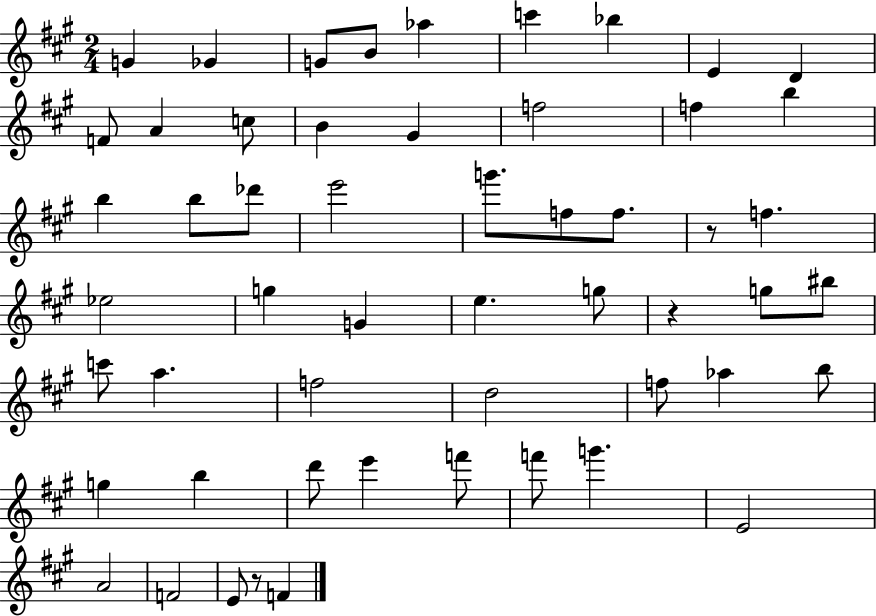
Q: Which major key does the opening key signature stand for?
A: A major